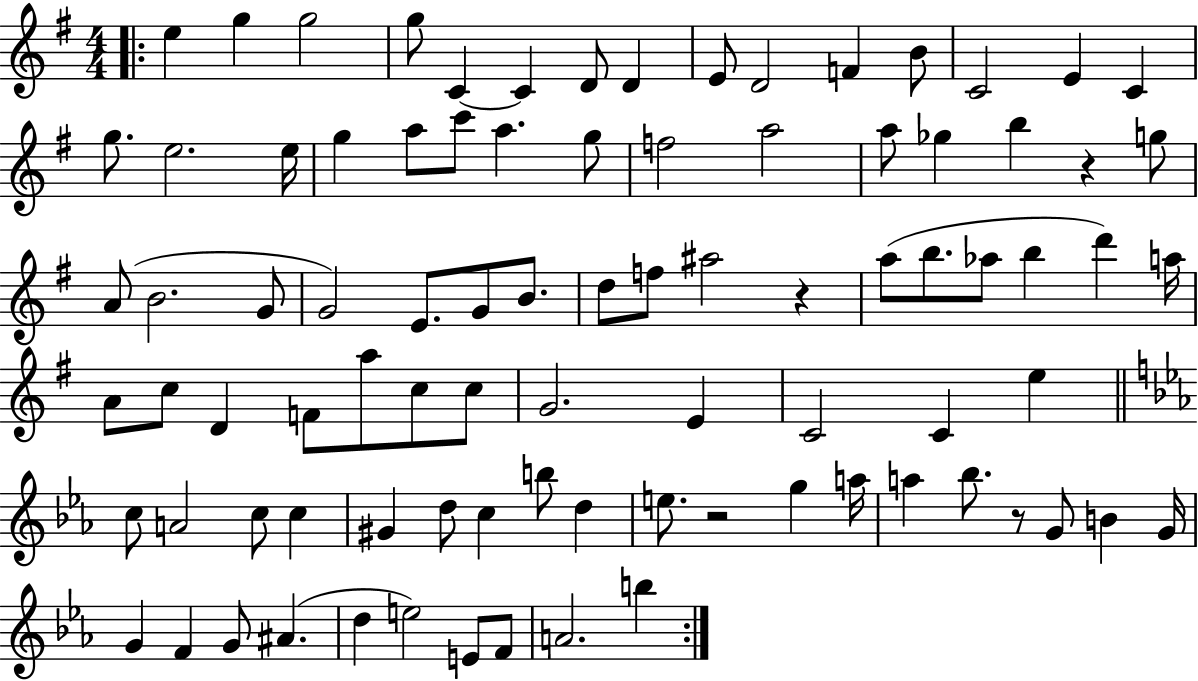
E5/q G5/q G5/h G5/e C4/q C4/q D4/e D4/q E4/e D4/h F4/q B4/e C4/h E4/q C4/q G5/e. E5/h. E5/s G5/q A5/e C6/e A5/q. G5/e F5/h A5/h A5/e Gb5/q B5/q R/q G5/e A4/e B4/h. G4/e G4/h E4/e. G4/e B4/e. D5/e F5/e A#5/h R/q A5/e B5/e. Ab5/e B5/q D6/q A5/s A4/e C5/e D4/q F4/e A5/e C5/e C5/e G4/h. E4/q C4/h C4/q E5/q C5/e A4/h C5/e C5/q G#4/q D5/e C5/q B5/e D5/q E5/e. R/h G5/q A5/s A5/q Bb5/e. R/e G4/e B4/q G4/s G4/q F4/q G4/e A#4/q. D5/q E5/h E4/e F4/e A4/h. B5/q